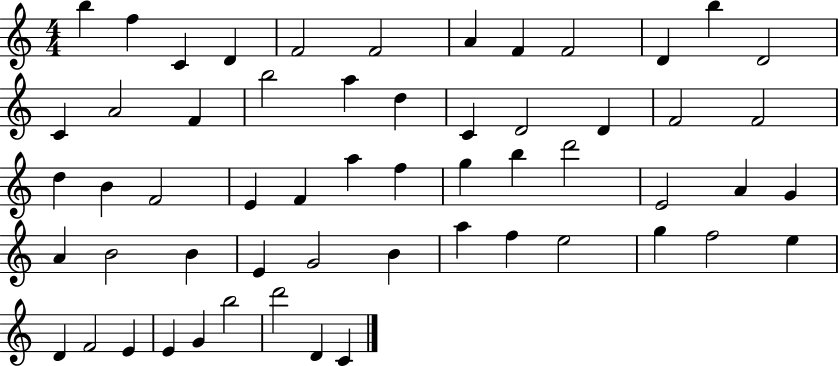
B5/q F5/q C4/q D4/q F4/h F4/h A4/q F4/q F4/h D4/q B5/q D4/h C4/q A4/h F4/q B5/h A5/q D5/q C4/q D4/h D4/q F4/h F4/h D5/q B4/q F4/h E4/q F4/q A5/q F5/q G5/q B5/q D6/h E4/h A4/q G4/q A4/q B4/h B4/q E4/q G4/h B4/q A5/q F5/q E5/h G5/q F5/h E5/q D4/q F4/h E4/q E4/q G4/q B5/h D6/h D4/q C4/q